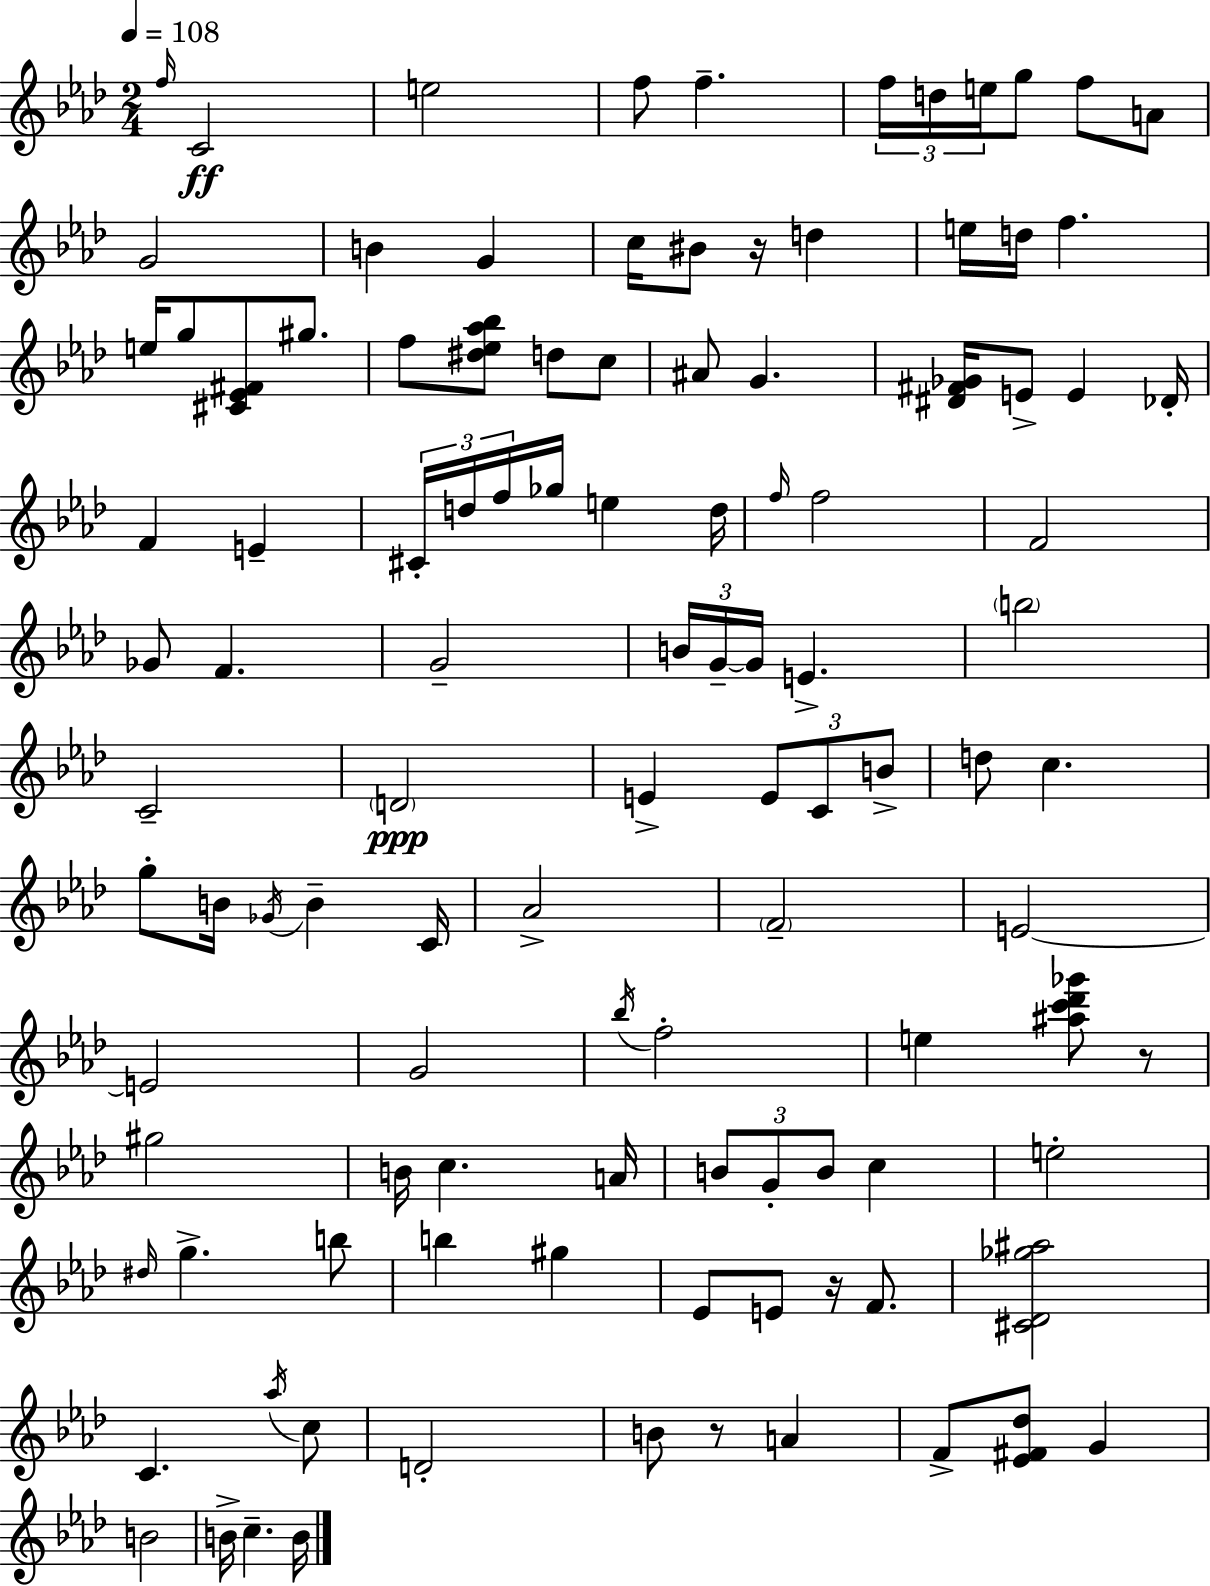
{F5/s} C4/h E5/h F5/e F5/q. 3(F5/s D5/s E5/s) G5/e F5/e A4/e G4/h B4/q G4/q C5/s B#4/e R/s D5/q E5/s D5/s F5/q. E5/s G5/e [C#4,Eb4,F#4]/e G#5/e. F5/e [D#5,Eb5,Ab5,Bb5]/e D5/e C5/e A#4/e G4/q. [D#4,F#4,Gb4]/s E4/e E4/q Db4/s F4/q E4/q 3(C#4/s D5/s F5/s) Gb5/s E5/q D5/s {F5/s} F5/h F4/h Gb4/e F4/q. G4/h 3(B4/s G4/s G4/s) E4/q. B5/h C4/h D4/h E4/q 3(E4/e C4/e B4/e) D5/e C5/q. G5/e B4/s {Gb4/s} B4/q C4/s Ab4/h F4/h E4/h E4/h G4/h {Bb5/s} F5/h E5/q [A#5,C6,Db6,Gb6]/e R/e G#5/h B4/s C5/q. A4/s 3(B4/e G4/e B4/e) C5/q E5/h {D#5/s} G5/q. B5/e B5/q G#5/q Eb4/e E4/e R/s F4/e. [C#4,Db4,Gb5,A#5]/h C4/q. {Ab5/s} C5/e D4/h B4/e R/e A4/q F4/e [Eb4,F#4,Db5]/e G4/q B4/h B4/s C5/q. B4/s